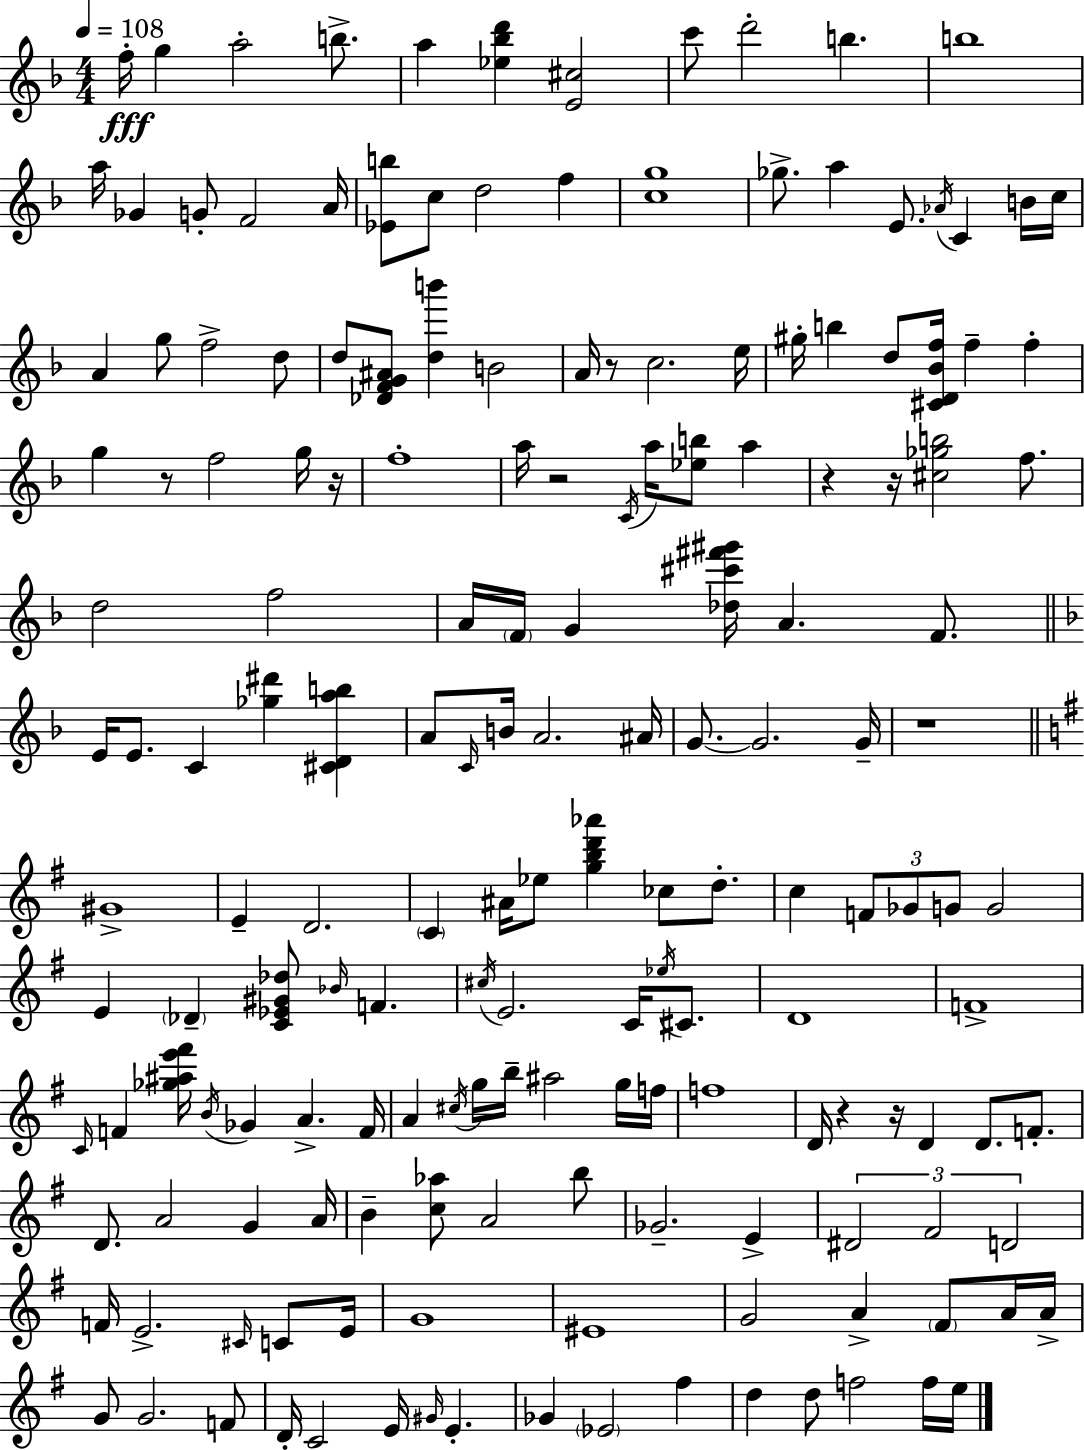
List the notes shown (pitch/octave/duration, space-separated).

F5/s G5/q A5/h B5/e. A5/q [Eb5,Bb5,D6]/q [E4,C#5]/h C6/e D6/h B5/q. B5/w A5/s Gb4/q G4/e F4/h A4/s [Eb4,B5]/e C5/e D5/h F5/q [C5,G5]/w Gb5/e. A5/q E4/e. {Ab4/s} C4/q B4/s C5/s A4/q G5/e F5/h D5/e D5/e [Db4,F4,G4,A#4]/e [D5,B6]/q B4/h A4/s R/e C5/h. E5/s G#5/s B5/q D5/e [C#4,D4,Bb4,F5]/s F5/q F5/q G5/q R/e F5/h G5/s R/s F5/w A5/s R/h {C4/s} A5/s [Eb5,B5]/e A5/q R/q R/s [C#5,Gb5,B5]/h F5/e. D5/h F5/h A4/s F4/s G4/q [Db5,C#6,F#6,G#6]/s A4/q. F4/e. E4/s E4/e. C4/q [Gb5,D#6]/q [C#4,D4,A5,B5]/q A4/e {C4/s} B4/s A4/h. A#4/s G4/e. G4/h. G4/s R/w G#4/w E4/q D4/h. C4/q A#4/s Eb5/e [G5,B5,D6,Ab6]/q Cb5/e D5/e. C5/q 3(F4/e Gb4/e G4/e) G4/h E4/q Db4/q [C4,Eb4,G#4,Db5]/e {Bb4/s} F4/q. {C#5/s} E4/h. C4/s {Eb5/s} C#4/e. D4/w F4/w {C4/s} F4/q [Gb5,A#5,E6,F#6]/s {B4/s} Gb4/q A4/q. F4/s A4/q {C#5/s} G5/s B5/s A#5/h G5/s F5/s F5/w D4/s R/q R/s D4/q D4/e. F4/e. D4/e. A4/h G4/q A4/s B4/q [C5,Ab5]/e A4/h B5/e Gb4/h. E4/q 3(D#4/h F#4/h D4/h) F4/s E4/h. {C#4/s} C4/e E4/s G4/w E#4/w G4/h A4/q F#4/e A4/s A4/s G4/e G4/h. F4/e D4/s C4/h E4/s {G#4/s} E4/q. Gb4/q Eb4/h F#5/q D5/q D5/e F5/h F5/s E5/s